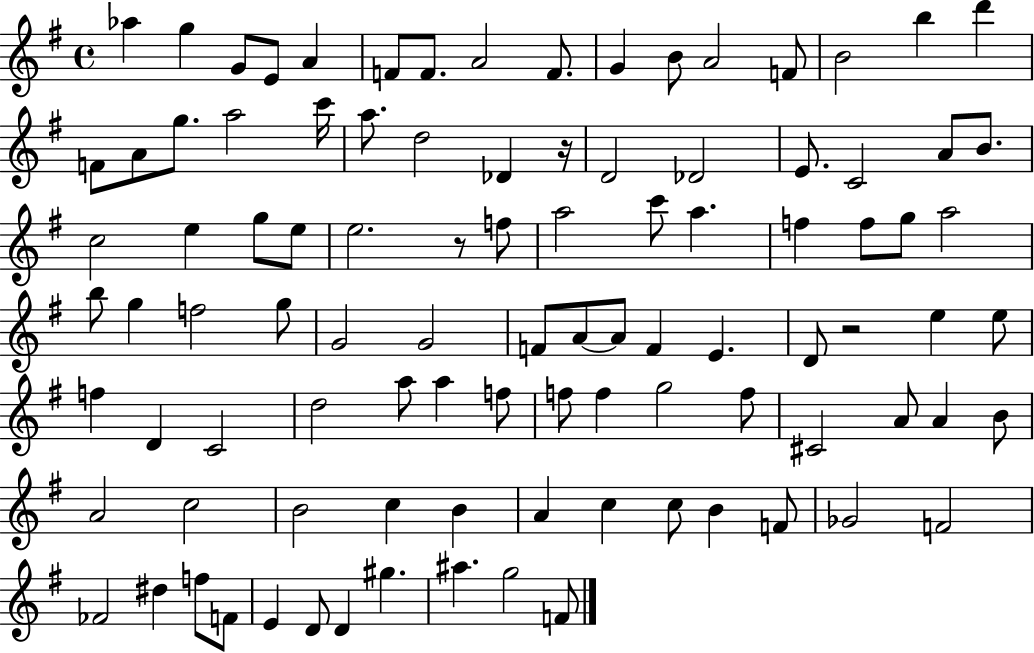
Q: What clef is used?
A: treble